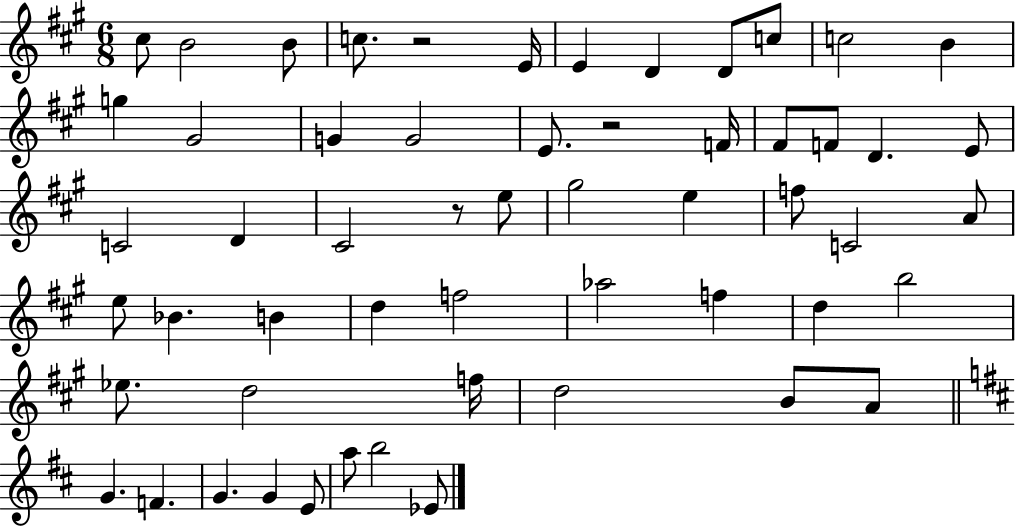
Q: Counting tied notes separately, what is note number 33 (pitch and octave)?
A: B4